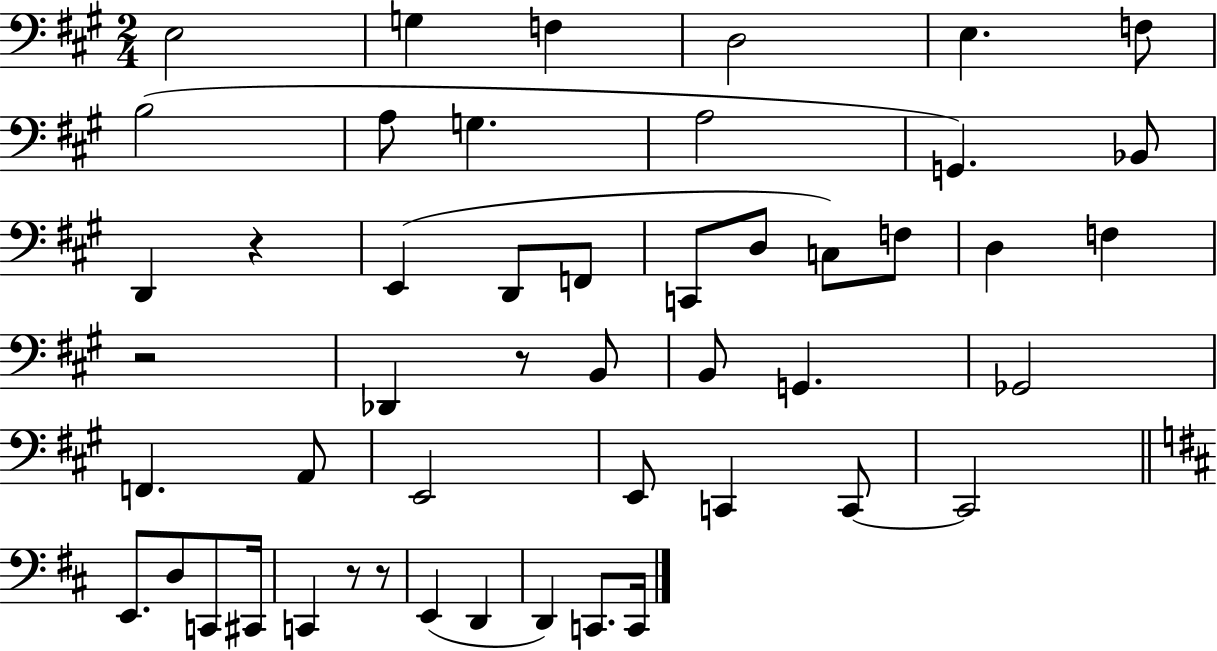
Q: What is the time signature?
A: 2/4